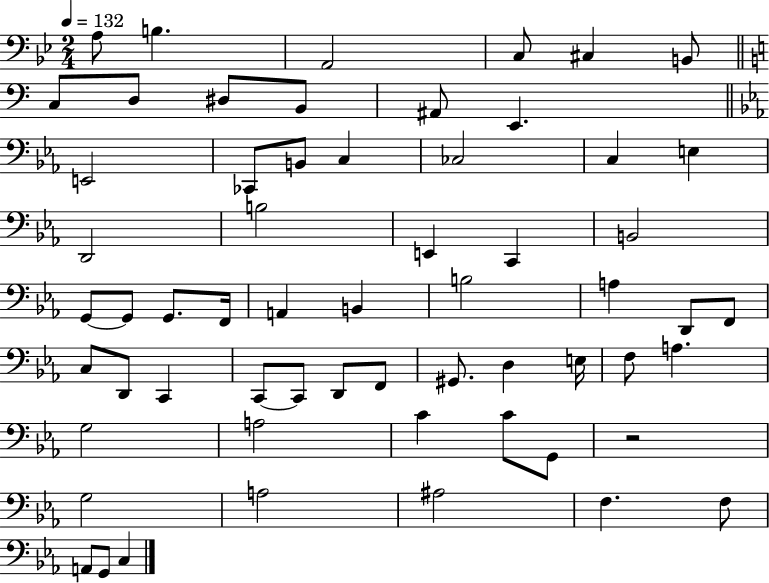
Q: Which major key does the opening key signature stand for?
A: Bb major